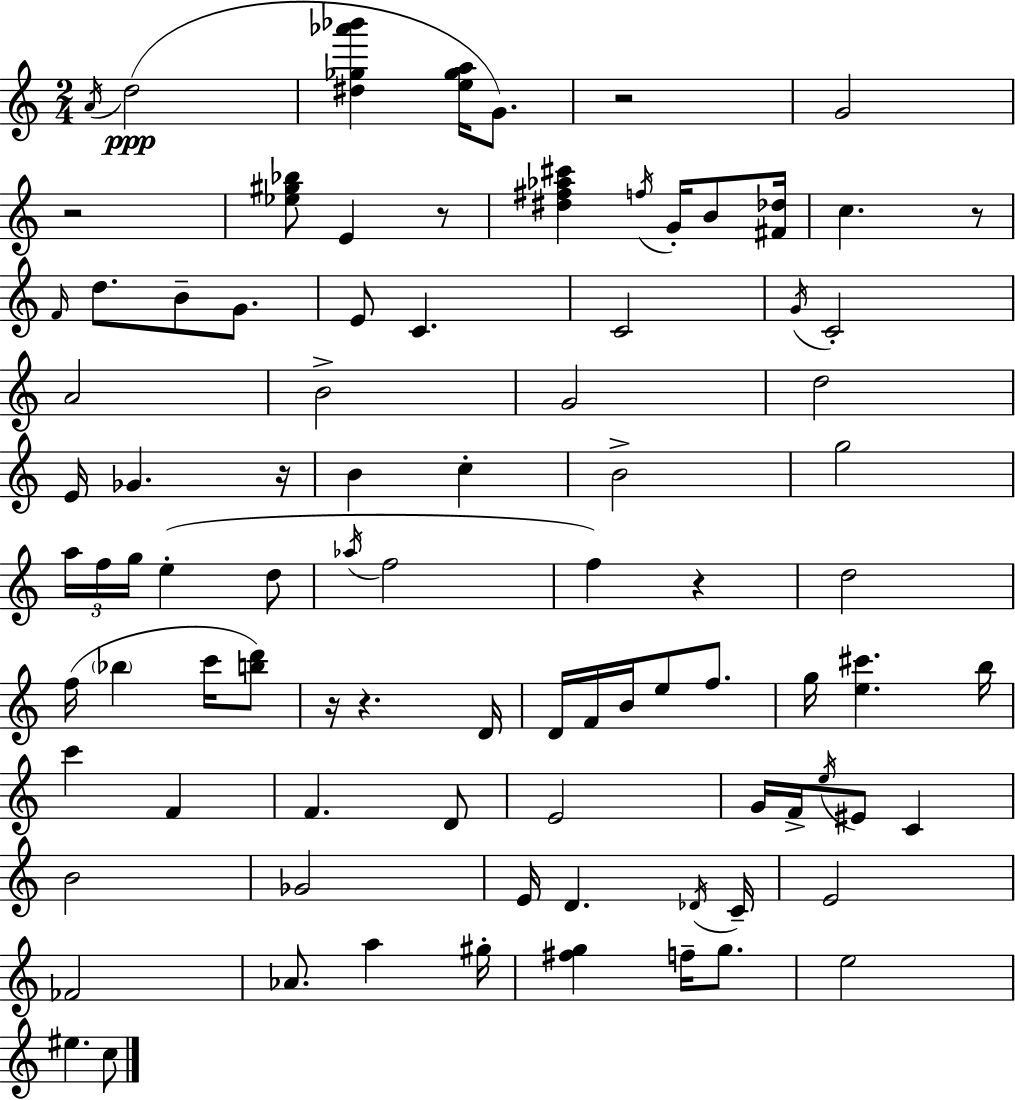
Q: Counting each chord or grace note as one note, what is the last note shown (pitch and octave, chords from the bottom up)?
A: C5